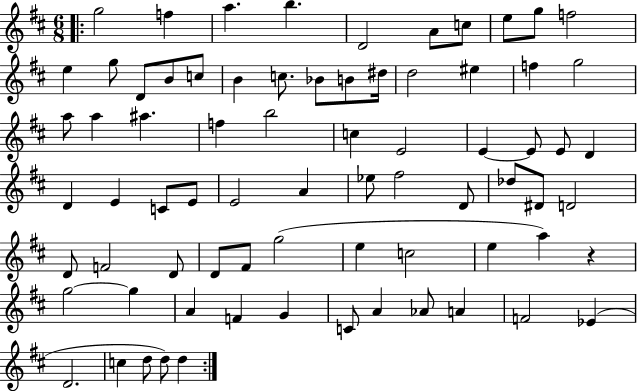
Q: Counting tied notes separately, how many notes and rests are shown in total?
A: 74